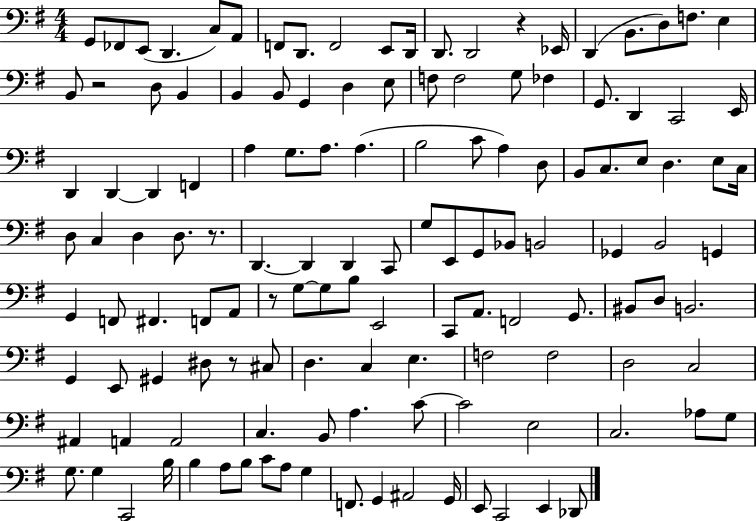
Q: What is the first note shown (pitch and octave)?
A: G2